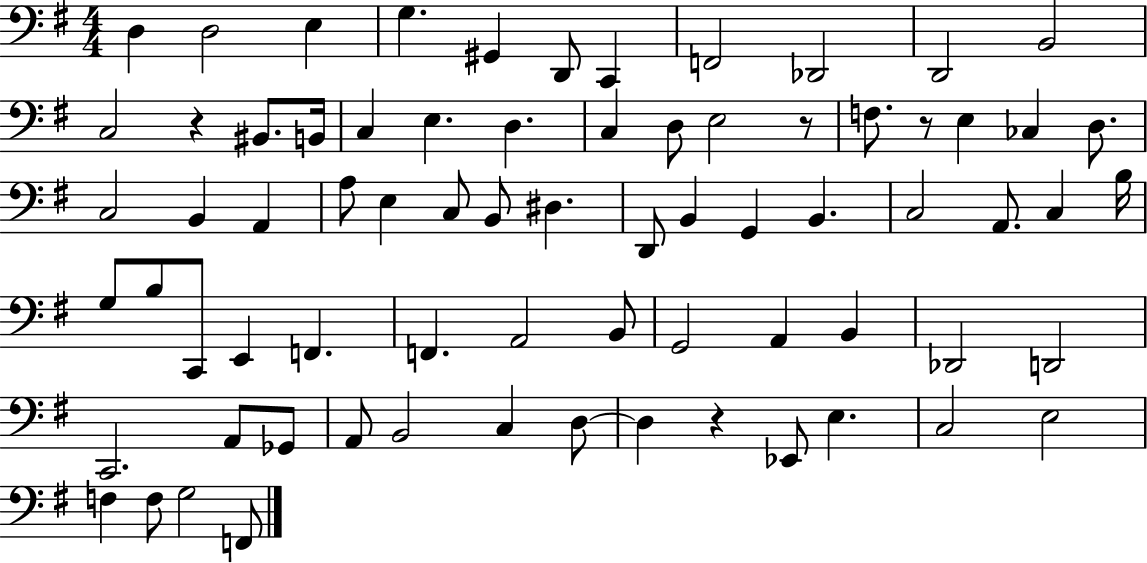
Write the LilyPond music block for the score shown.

{
  \clef bass
  \numericTimeSignature
  \time 4/4
  \key g \major
  d4 d2 e4 | g4. gis,4 d,8 c,4 | f,2 des,2 | d,2 b,2 | \break c2 r4 bis,8. b,16 | c4 e4. d4. | c4 d8 e2 r8 | f8. r8 e4 ces4 d8. | \break c2 b,4 a,4 | a8 e4 c8 b,8 dis4. | d,8 b,4 g,4 b,4. | c2 a,8. c4 b16 | \break g8 b8 c,8 e,4 f,4. | f,4. a,2 b,8 | g,2 a,4 b,4 | des,2 d,2 | \break c,2. a,8 ges,8 | a,8 b,2 c4 d8~ | d4 r4 ees,8 e4. | c2 e2 | \break f4 f8 g2 f,8 | \bar "|."
}